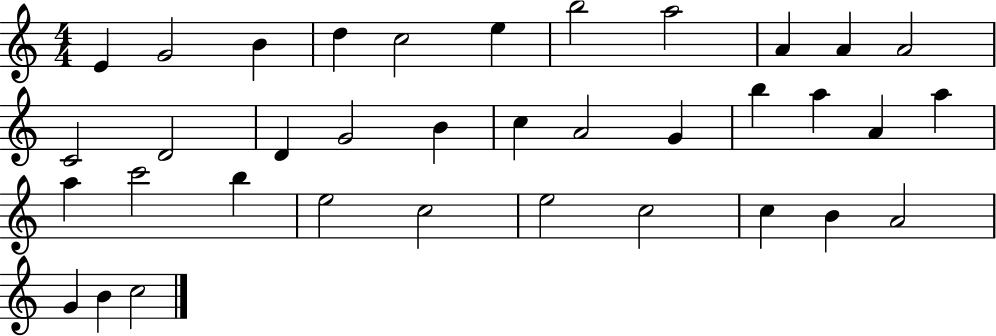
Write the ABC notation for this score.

X:1
T:
M:4/4
L:1/8
K:C
E2 G4 B2 | d2 c4 e2 | b4 a4 | A2 A2 A4 |
C4 D4 | D2 G4 B2 | c2 A4 G2 | b2 a2 A2 a2 |
a2 c'4 b2 | e4 c4 | e4 c4 | c2 B2 A4 |
G2 B2 c4 |]